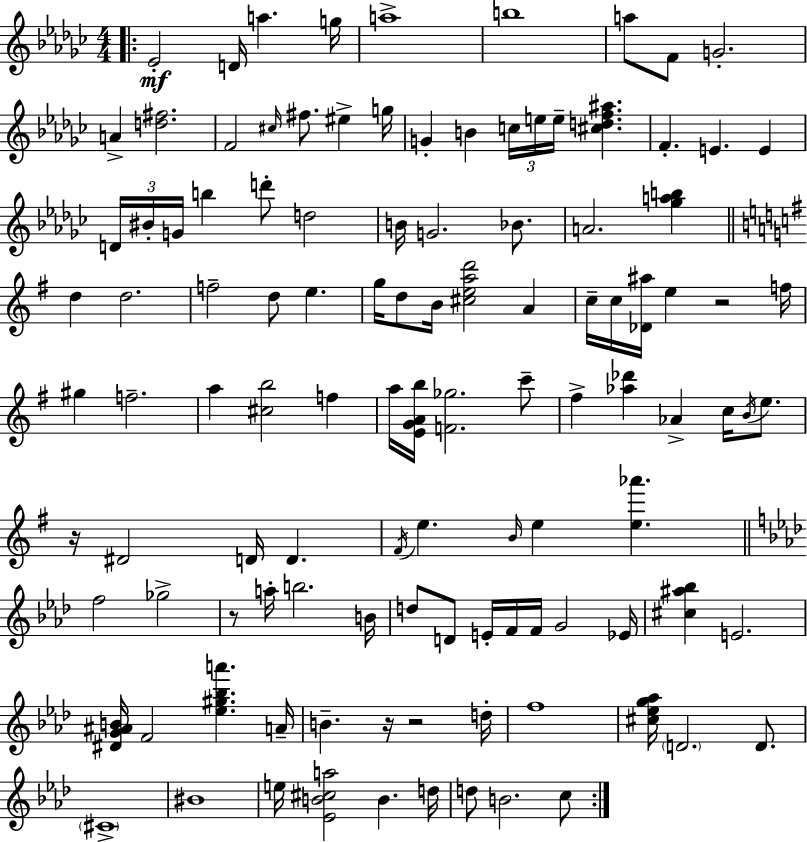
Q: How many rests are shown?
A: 5